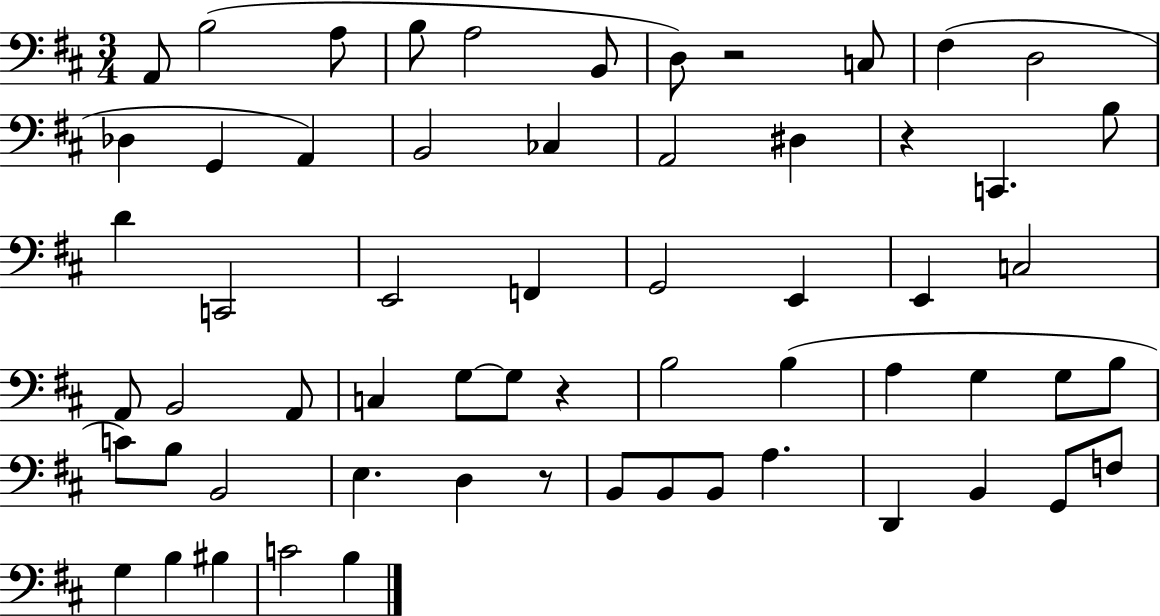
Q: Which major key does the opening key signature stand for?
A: D major